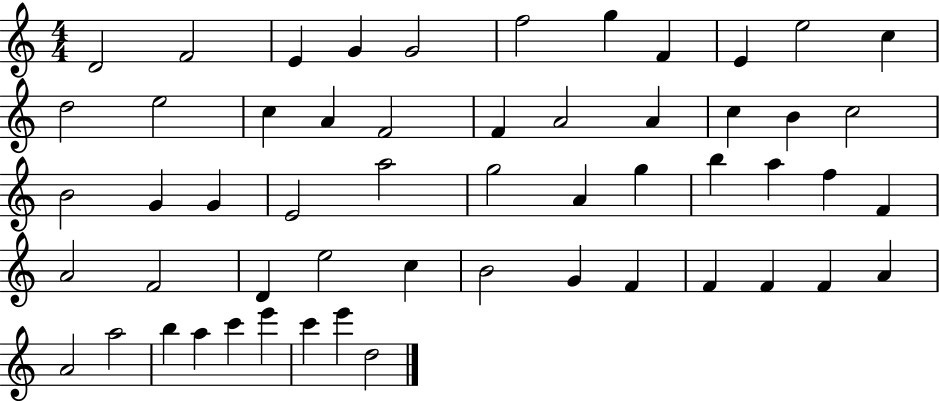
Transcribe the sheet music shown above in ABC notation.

X:1
T:
M:4/4
L:1/8
K:C
D4 F4 | E2 G2 G4 | f4 g2 F2 | E2 e4 c2 |
d4 e4 | c2 A2 F4 | F2 A4 A2 | c2 B2 c4 |
B4 G2 G2 | E4 a4 | g4 A2 g2 | b2 a2 f2 F2 |
A4 F4 | D2 e4 c2 | B4 G2 F2 | F2 F2 F2 A2 |
A4 a4 | b2 a2 c'2 e'2 | c'2 e'2 d4 |]